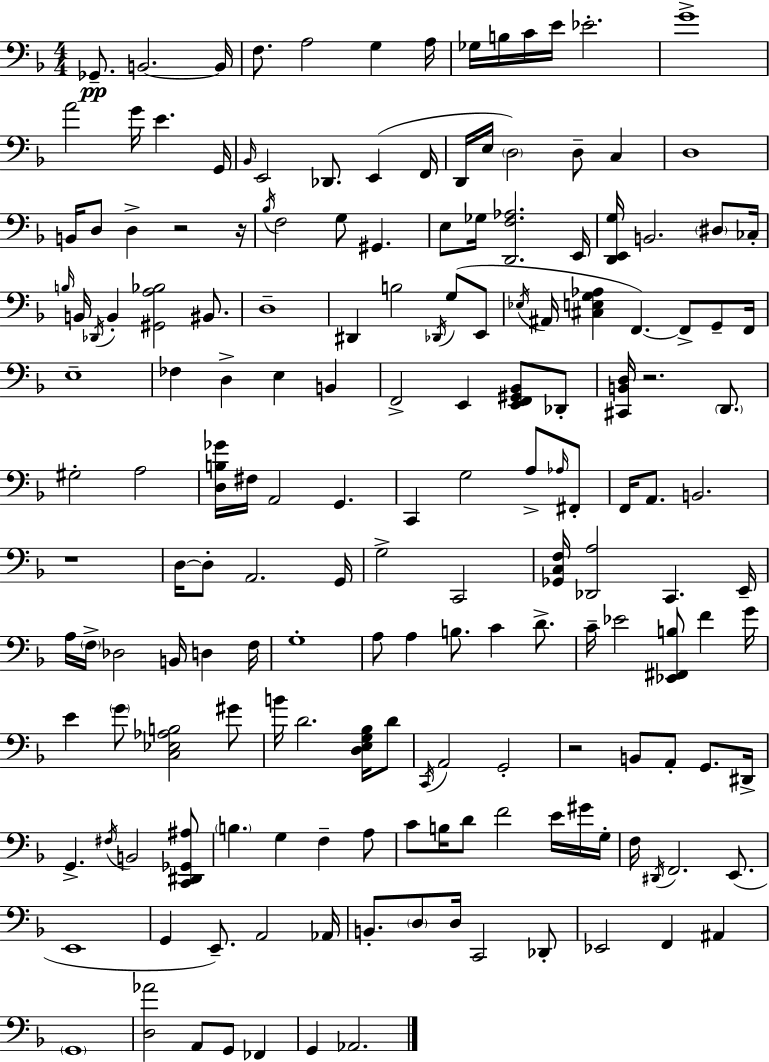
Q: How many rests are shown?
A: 5